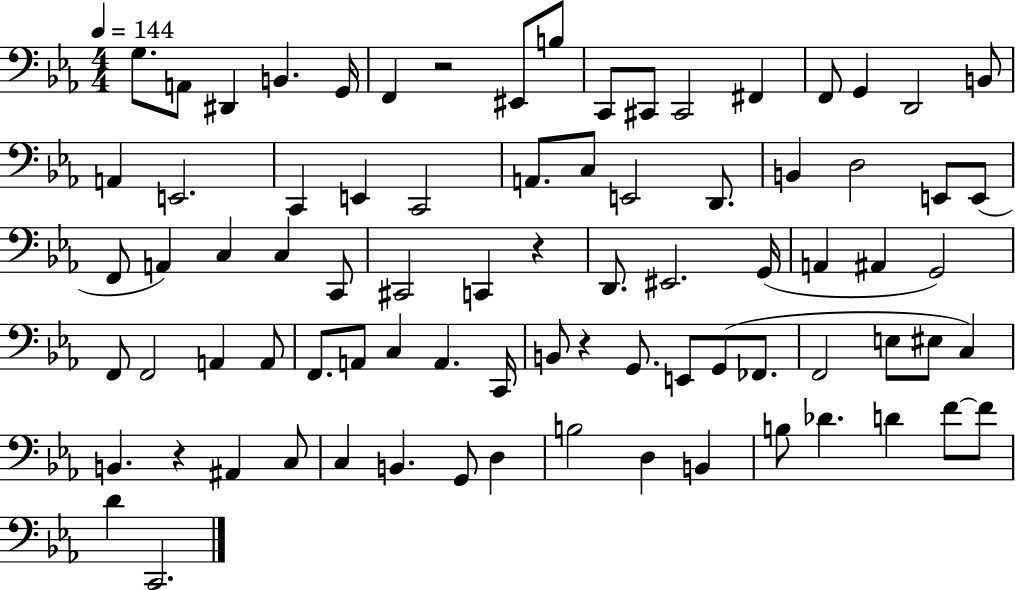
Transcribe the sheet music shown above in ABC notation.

X:1
T:
M:4/4
L:1/8
Q:1/4=144
K:Eb clef=bass
G,3/2 =A,, ^D,,2 =B,,3 G,,/2 | F,,2 z4 ^E,, =B, | C,, ^C,, ^C,,4 ^F,,2 | F,, G,,2 D,,4 =B,, |
=A,,2 =E,,6 | C,,2 =E,,2 C,,4 | =A,,3/2 C, =E,,4 D,,3/2 | =B,,2 D,4 =E,, (=E,, |
F,, =A,,2) C,2 C,2 C,, | ^C,,4 =C,,2 z2 | D,,3/2 ^E,,6 (G,,/2 | =A,,2 ^A,,2 G,,4) |
F,, F,,4 =A,,2 =A,, | F,,3/2 =A,, C,2 =A,,3 C,,/2 | =B,, z2 G,,3/2 =E,, (G,, _F,,3/2 | F,,4 =E, ^E, C,2) |
=B,,3 z2 ^A,,2 C, | C,2 =B,,3 G,, D,2 | =B,4 D,2 =B,,2 | =B, _D3 =D2 F- F |
D2 C,,6 |]